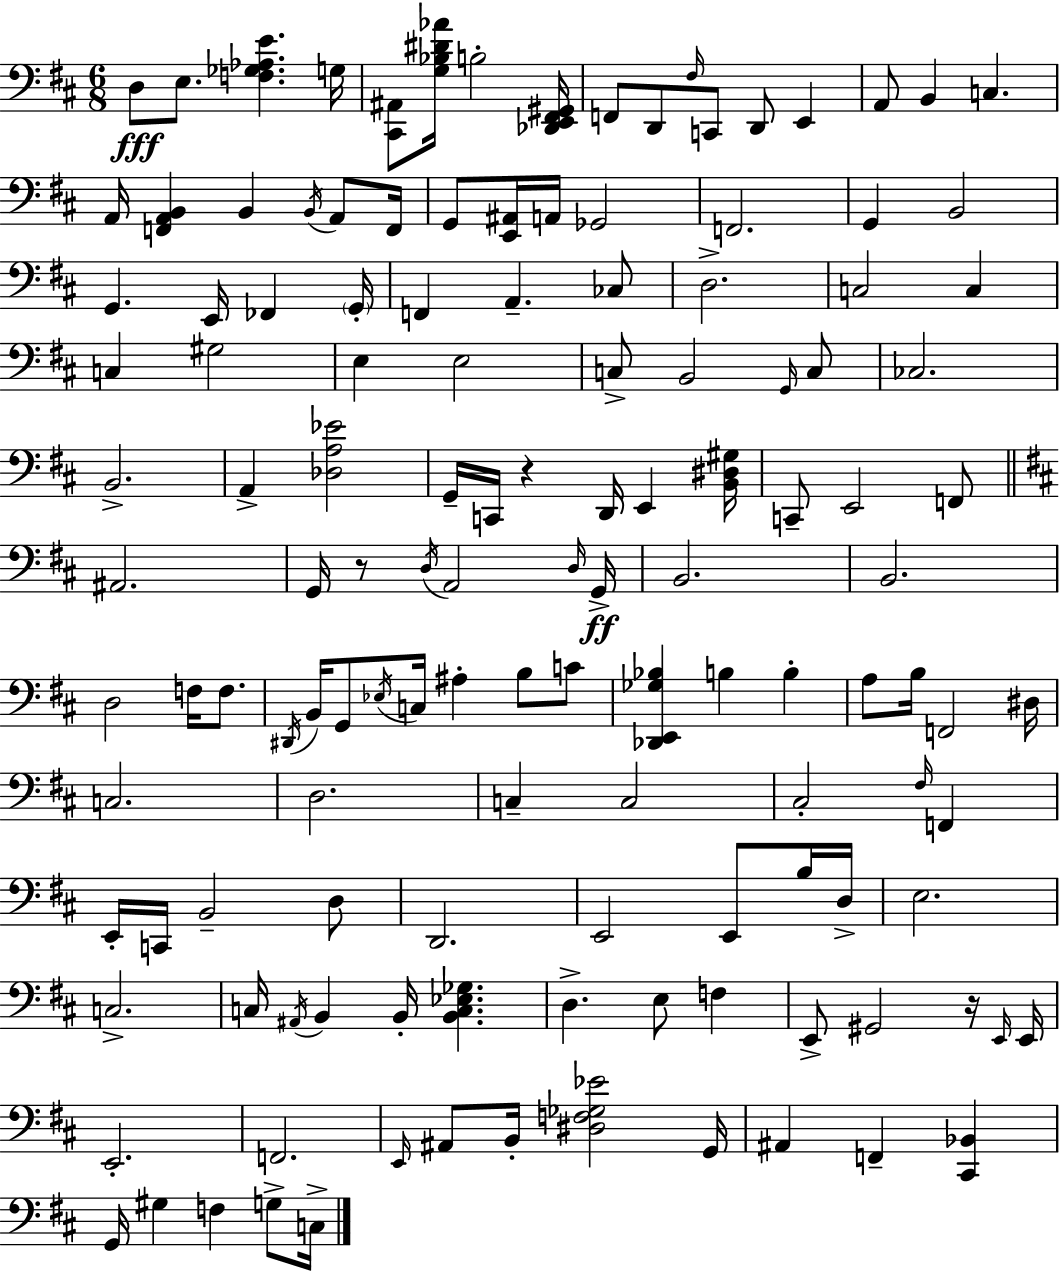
{
  \clef bass
  \numericTimeSignature
  \time 6/8
  \key d \major
  d8\fff e8. <f ges aes e'>4. g16 | <cis, ais,>8 <g bes dis' aes'>16 b2-. <des, e, fis, gis,>16 | f,8 d,8 \grace { fis16 } c,8 d,8 e,4 | a,8 b,4 c4. | \break a,16 <f, a, b,>4 b,4 \acciaccatura { b,16 } a,8 f,16 | g,8 <e, ais,>16 a,16 ges,2 | f,2. | g,4 b,2 | \break g,4. e,16 fes,4 \parenthesize g,16-. | f,4 a,4.-- ces8 | d2.-> | c2 c4 | \break c4 gis2 | e4 e2 | c8-> b,2 \grace { g,16 } c8 | ces2. | \break b,2.-> | a,4-> <des a ees'>2 | g,16-- c,16 r4 d,16 e,4 <b, dis gis>16 | c,8-- e,2 f,8 | \break \bar "||" \break \key d \major ais,2. | g,16 r8 \acciaccatura { d16 } a,2 \grace { d16 } g,16->\ff | b,2. | b,2. | \break d2 f16 f8. | \acciaccatura { dis,16 } b,16 g,8 \acciaccatura { ees16 } c16 ais4-. b8 c'8 | <des, e, ges bes>4 b4 b4-. | a8 b16 f,2 dis16 | \break c2. | d2. | c4-- c2 | cis2-. \grace { fis16 } f,4 | \break e,16-. c,16 b,2-- d8 | d,2. | e,2 e,8 b16 d16-> | e2. | \break c2.-> | c16 \acciaccatura { ais,16 } b,4 b,16-. <b, c ees ges>4. | d4.-> e8 f4 | e,8-> gis,2 r16 \grace { e,16 } e,16 | \break e,2.-. | f,2. | \grace { e,16 } ais,8 b,16-. <dis f ges ees'>2 g,16 | ais,4 f,4-- <cis, bes,>4 | \break g,16 gis4 f4 g8-> c16-> | \bar "|."
}